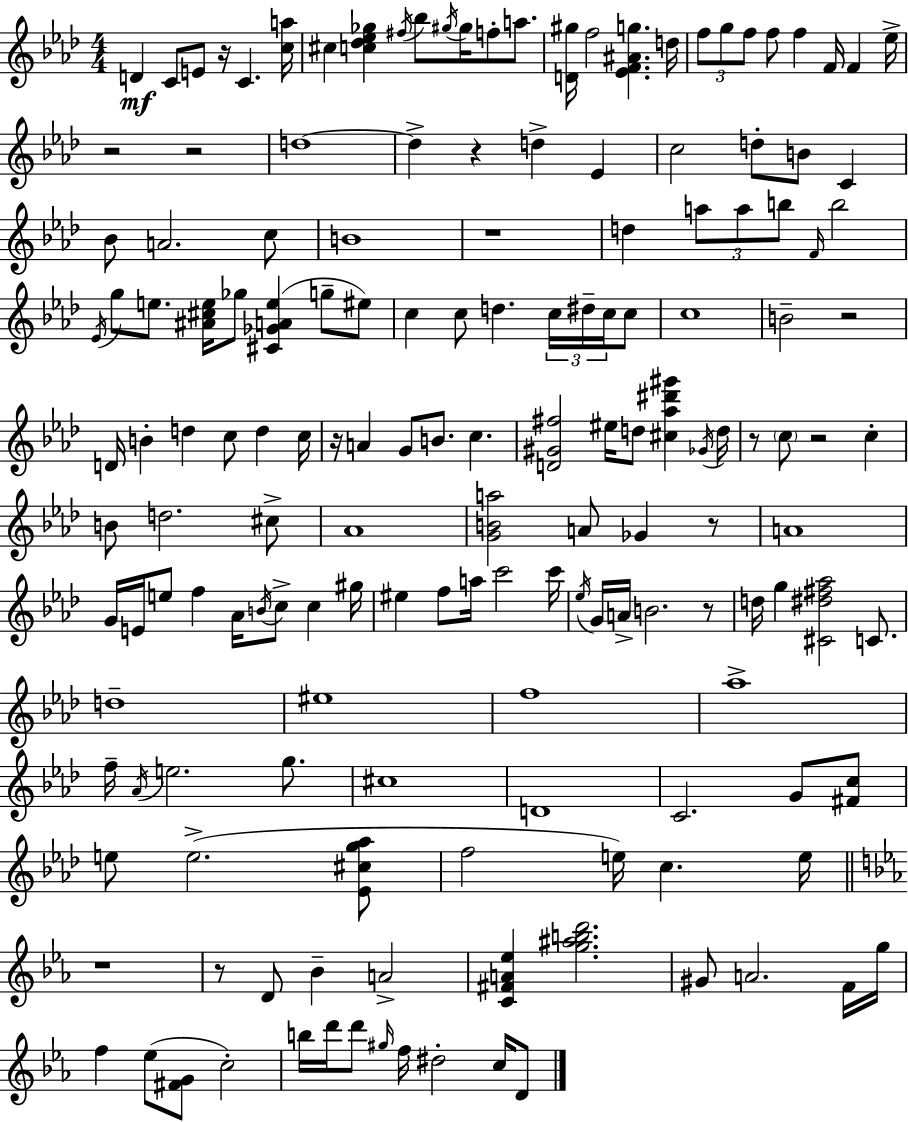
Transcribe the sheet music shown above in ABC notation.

X:1
T:
M:4/4
L:1/8
K:Fm
!mf!=D2 C =E z/2 C3 [c=a]/2 | ^c2 [=cde_g]2 {/^f/2} b {/^g/2} ^g/2 .=f =a3/2 | [=D^g]/2 f4 [EF^A=g]3 =d/2 | (3f g f f f2 F/2 F2 !accent!e/2 |
z4 z4 | =d8- | !accent!=d2 z2 !accent!=d2 E2 | c4 .=d =B C2 |
B =A6 c | =B8 | z8 | =d2 (3=a =a =b {F/2} =b4 |
{/E/2} g =e3/2 [^A^c=e]/2 _g ([^C_G=A=e]2 !tenuto!=g ^e) | c2 c =d3 (3c/2 !tenuto!^d/2 c/2 c | c8 | !tenuto!=B4 z4 |
=D/2 .=B2 =d2 c =d2 c/2 | z/2 =A2 G =B3/2 c3 | [=D^G^f]4 ^e/2 =d [^ca^d'^g']2 {/_G/2} =d/2 | z c z4 .c2 |
=B =d6 !accent!^c | A8 | [G=B=a]4 =A _G2 z | =A8 |
G/2 =E/2 =e f2 A/2 {/=B/2} !accent!c c2 ^g/2 | ^e2 f =a/2 c'4 c'/2 | {/e/2} G/2 !accent!=A/2 =B6 z | =d/2 g2 [^C^d^fa]4 =C3/2 |
!tenuto!=d8 | ^e8 | f8 | !accent!a8 |
!tenuto!f/2 {/A/2} =e6 g3/2 | ^c8 | =D8 | C6 G [^Fc] |
=e (!accent!=e6 [_E^cga] | f4 =e/2) c3 =e/2 ||
K:Eb
z8 | z D !tenuto!B2 !accent!=A4 | [C^F=Ae]2 [g^a=bd']6 | ^G =A6 F/2 =g/2 |
f2 (e [^FG] .c4) | =b/2 d'/2 d' {^g/2} f/2 .^d4 c/2 =D |]